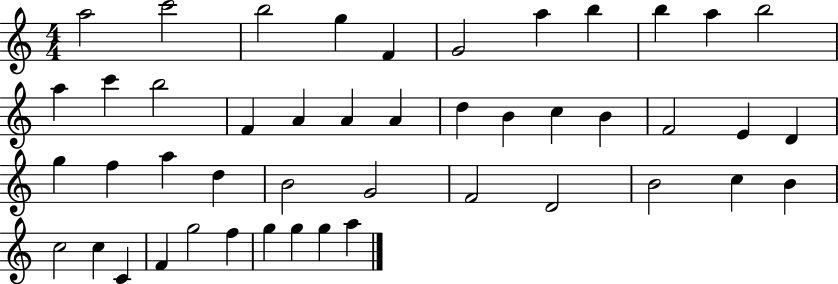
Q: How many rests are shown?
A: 0